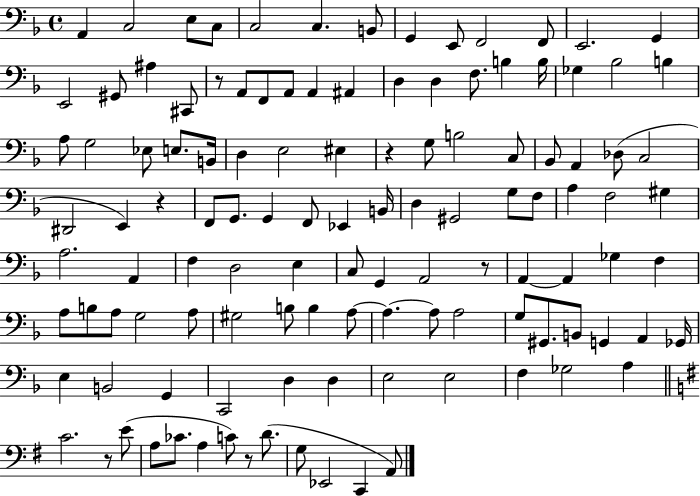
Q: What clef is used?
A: bass